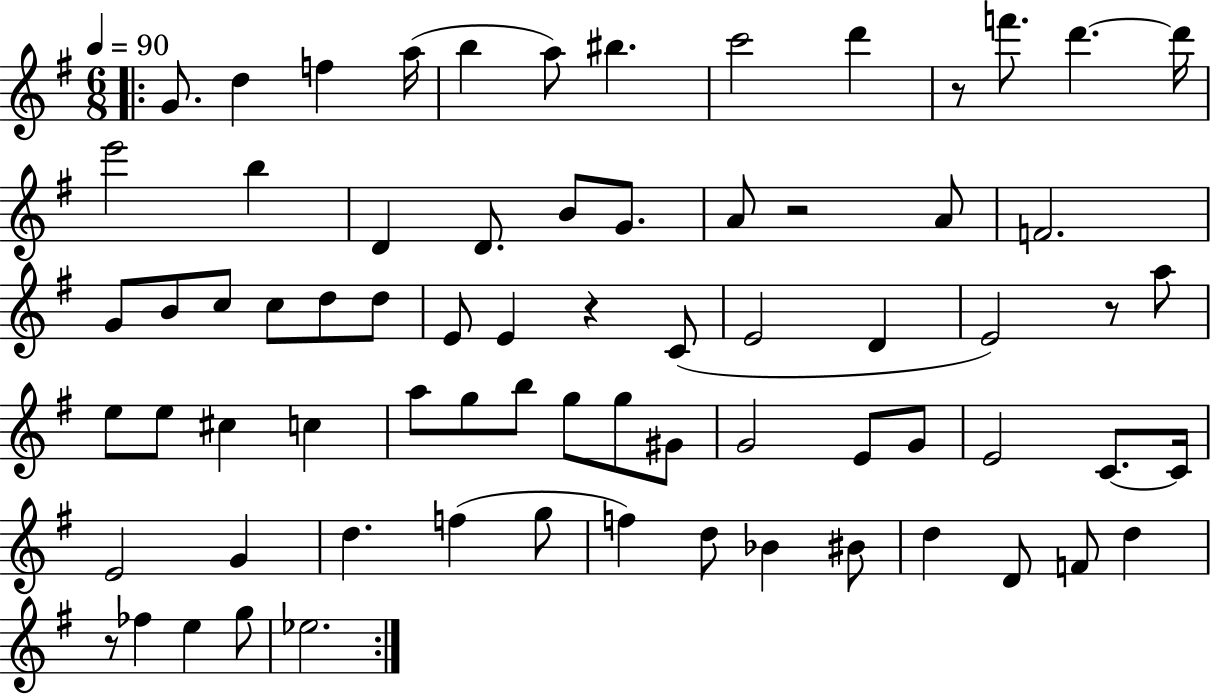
X:1
T:
M:6/8
L:1/8
Q:1/4=90
K:G
|: G3/2 d2 =f2 (a/2 | b2 a) ^b3 | c'4 d'2 | z =f'3/2 d'3- d'/2 |
e'4 b2 | D2 D3/2 B G3/2 | A z4 A | =F6 |
G B c c d d | E E2 z2 (C | E4 D2 | E4) z a |
e e ^c2 =c2 | a g b g g ^G | G4 E G | E4 C3/2- C/2 |
E4 G2 | d3 (=f2 g | =f2) d _B2 ^B | d2 D =F d2 |
z _f2 e2 g | _e6 :|